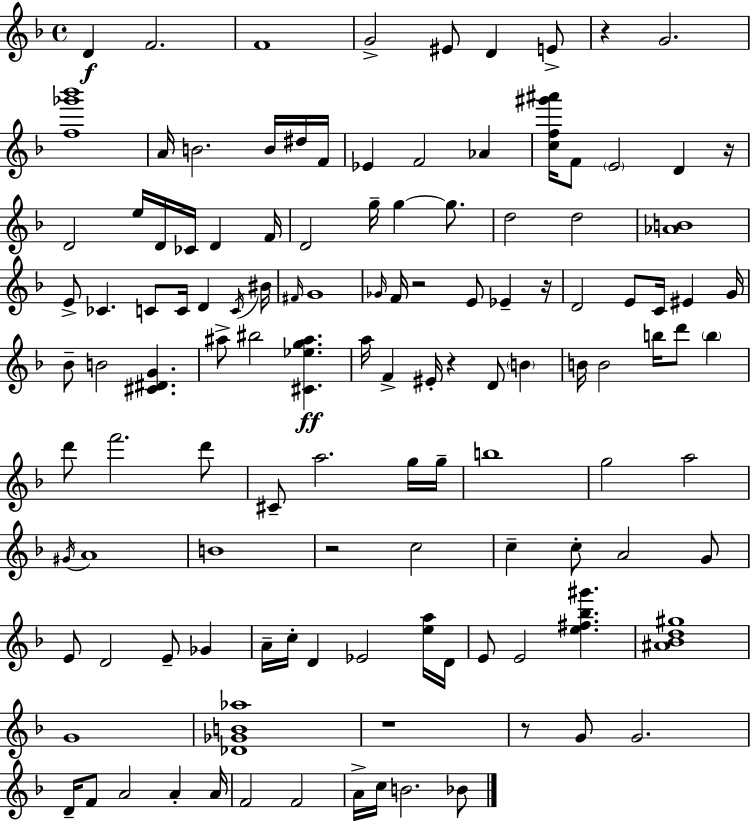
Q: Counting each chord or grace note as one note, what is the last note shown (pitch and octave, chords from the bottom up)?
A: Bb4